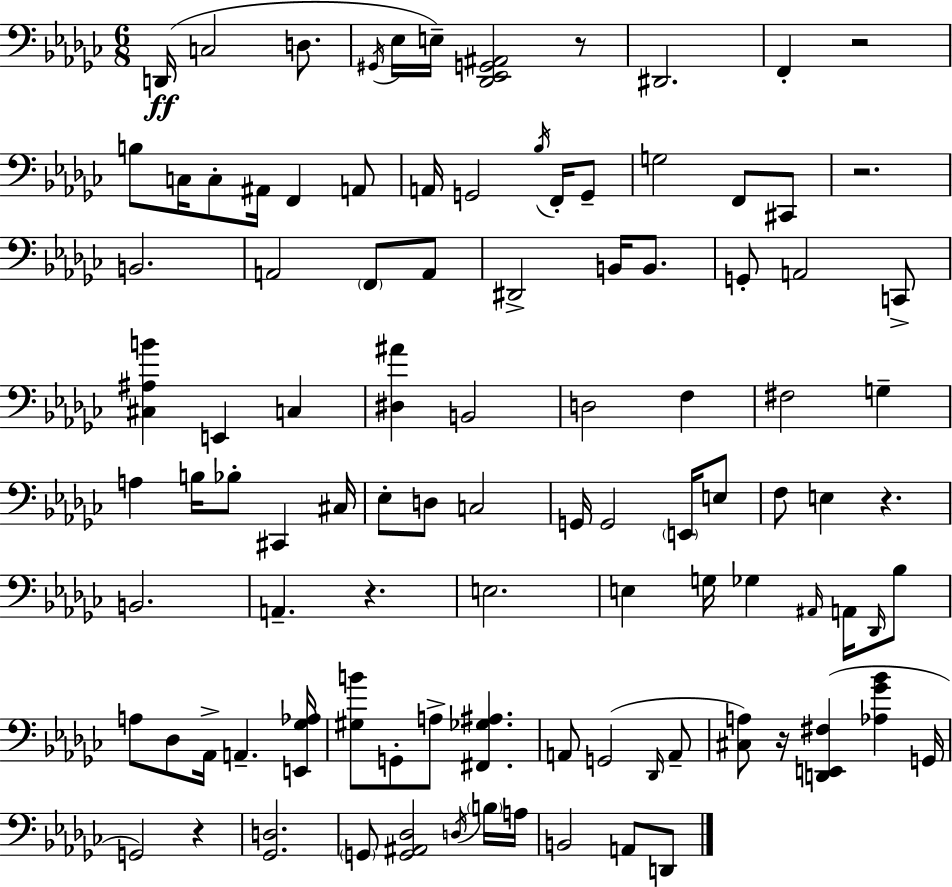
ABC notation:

X:1
T:
M:6/8
L:1/8
K:Ebm clef=bass
(!ff!=D,,/2 =C,4 =D,3/2 | {/^G,,/2} E,/2 !tenuto!=E,/2) [D,,_E,,=G,,^A,,]4 z | ^D,,6 | .F,,2 z4 |
=B, =C,/2 .=C, ^A,,/2 F,,2 =A,, | =A,,/2 =G,,4 {/B,/2} .F,,/2 !tenuto!=G,, | =G,4 F,, ^C,, | z6 |
=B,,6 | =A,,4 F,, =A,, | !accent!^D,,4 =B,,/2 =B,,3/2 | .=G,, =A,,4 !accent!=C,, |
[^C,^A,=B]2 =E,,2 =C,2 | [^D,^A]2 =B,,4 | =D,4 F,2 | ^F,4 !tenuto!=G,2 |
=A,2 =B,/2 ._B, ^C,,2 ^C,/2 | .E, =D, =C,4 | =G,,/2 =G,,4 =E,,/2 =E, | F, =E,2 z3 |
=B,,6 | !tenuto!=A,,3 z3 | =E,6 | =E,2 =G,/2 _G,2 {^A,,/2} =A,,/2 {D,,/2} B, |
=A, D, !accent!_A,,/2 !tenuto!=A,,3 [=E,,G,_A,]/2 | [^G,=B] .=G,, !accent!=A, [^F,,_G,^A,]3 | =A,, (=G,,4 {D,,/2} !tenuto!=A,, | [^C,=A,]) z/2 ([=D,,=E,,^F,]2 [_A,GB]2 =G,,/2 |
=G,,4) z2 | [G,,=D,]6 | =G,, [=G,,^A,,D,]4 {/=D,/2} =B,/2 =A,/2 | =B,,4 =A,, =D,, |]